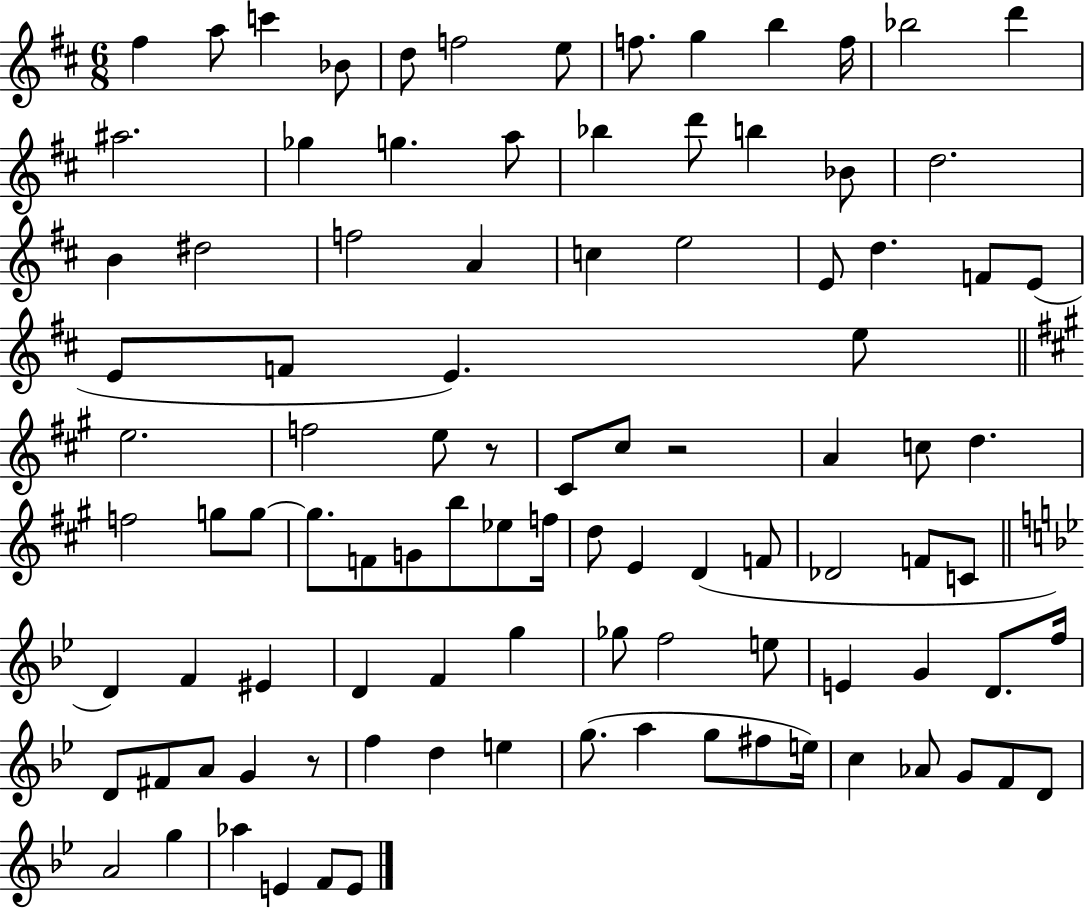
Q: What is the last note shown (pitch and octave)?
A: E4